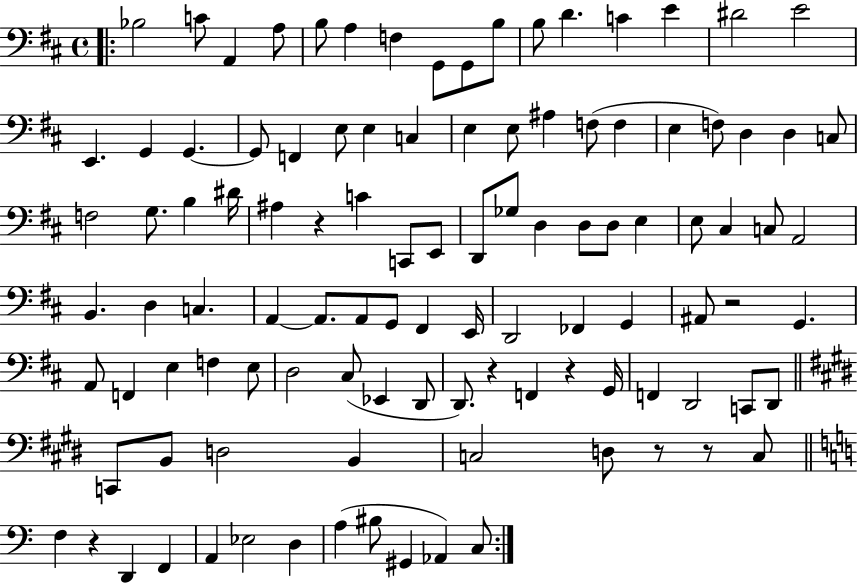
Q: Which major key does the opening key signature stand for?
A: D major